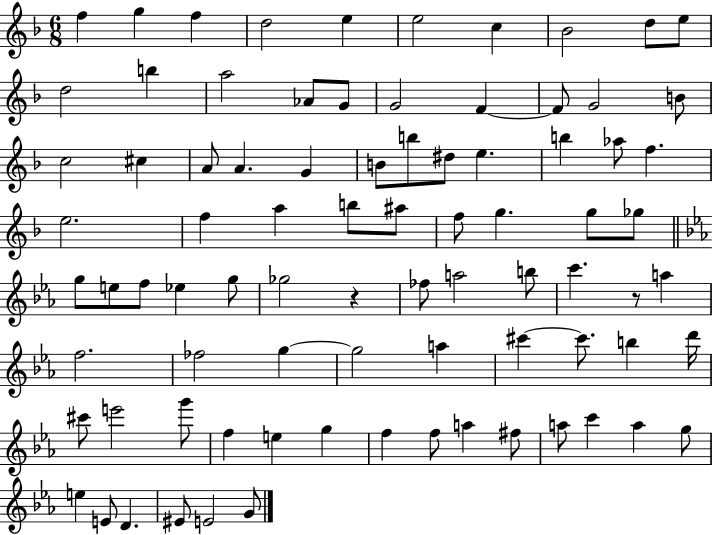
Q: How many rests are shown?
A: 2